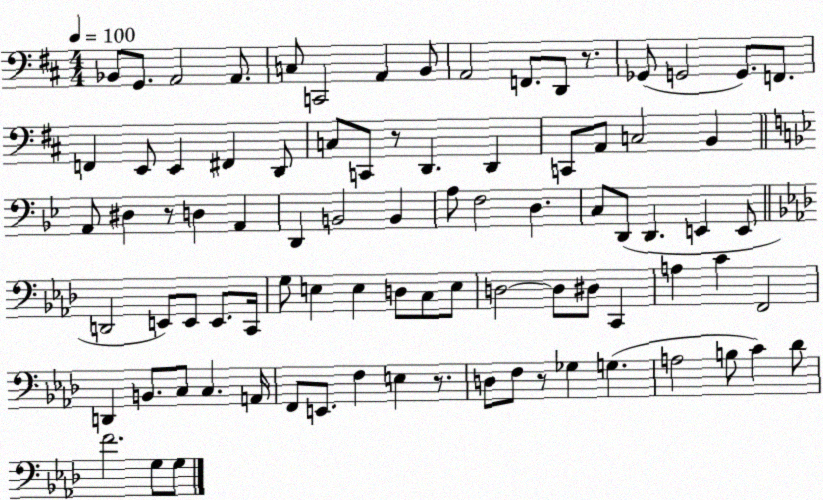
X:1
T:
M:4/4
L:1/8
Q:1/4=100
K:D clef=bass
_B,, G,,3/2 A,,4 A,,3/2 | =C, =C,,4 A,,2 B,, | A,,4 =F,,3/2 D,, z3/2 | (_G,, =G,,4 =G,,3/2) =F,,3/2 |
=F,,2 E,, E,,2 ^F,,2 D,, | =C, =C,, z D,,3 D,,2 | =C,, A,, =C,4 B,,2 ||
K:Bb clef=bass
A,, ^D,2 z =D,2 A,,2 | D,,2 =B,,4 =B,,2 | A, F,4 D,3 | C, (D,, D,,3 =E,,2 =E,, ||
K:Fm clef=bass
=D,,4 =E,,) =E,, =E,,3/2 C,,/2 | G, =E,2 =E,2 =D, C, =E, | =D,4- =D, ^D, C,,2 | =A,2 C2 F,,4 |
=D,,2 =B,,3/2 C, C,3 =A,,/2 | F,, =E,,3/2 F,2 =E,2 z3/2 | =D, F, z _G,2 (=G,3 | =A,4 =B, C2) D |
F6 G, G, |]